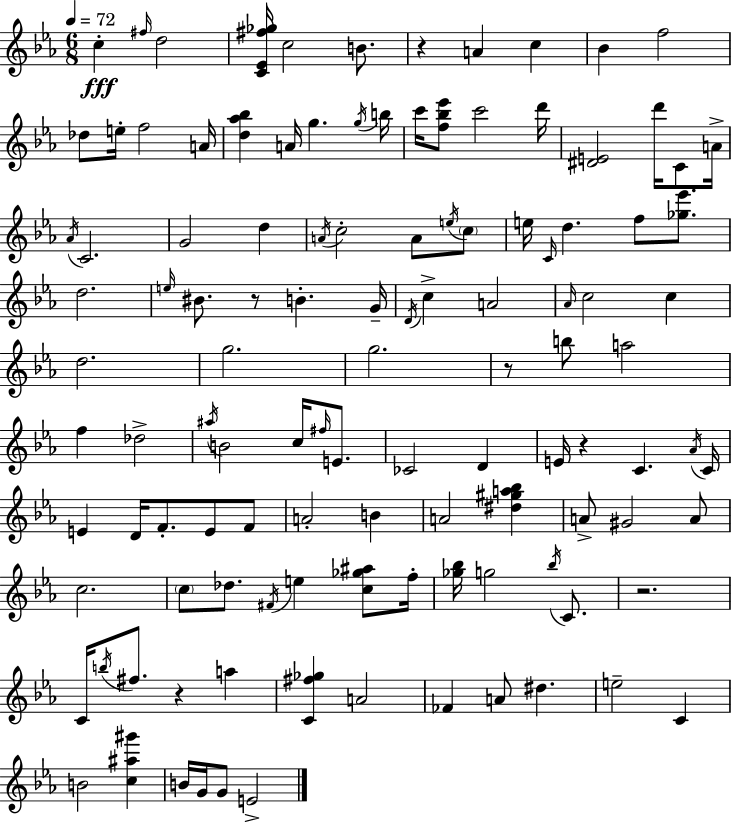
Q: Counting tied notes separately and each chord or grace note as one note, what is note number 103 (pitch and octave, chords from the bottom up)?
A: E5